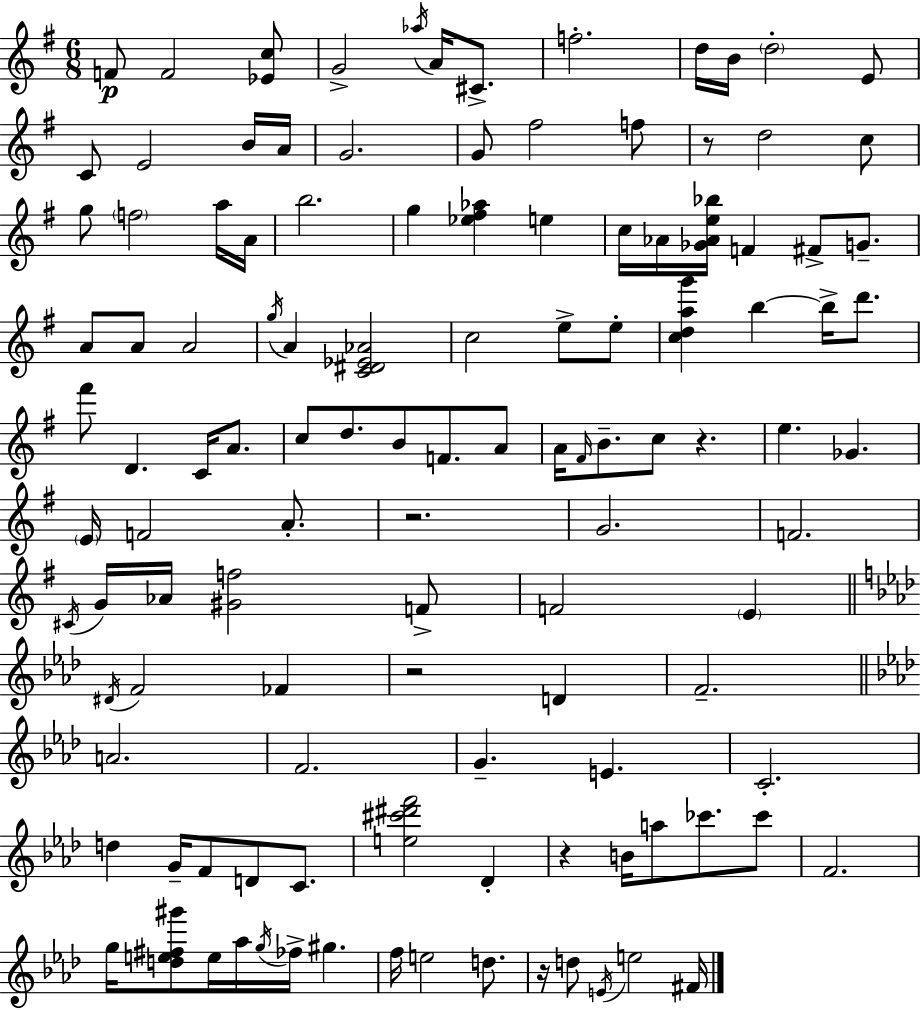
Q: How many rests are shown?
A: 6